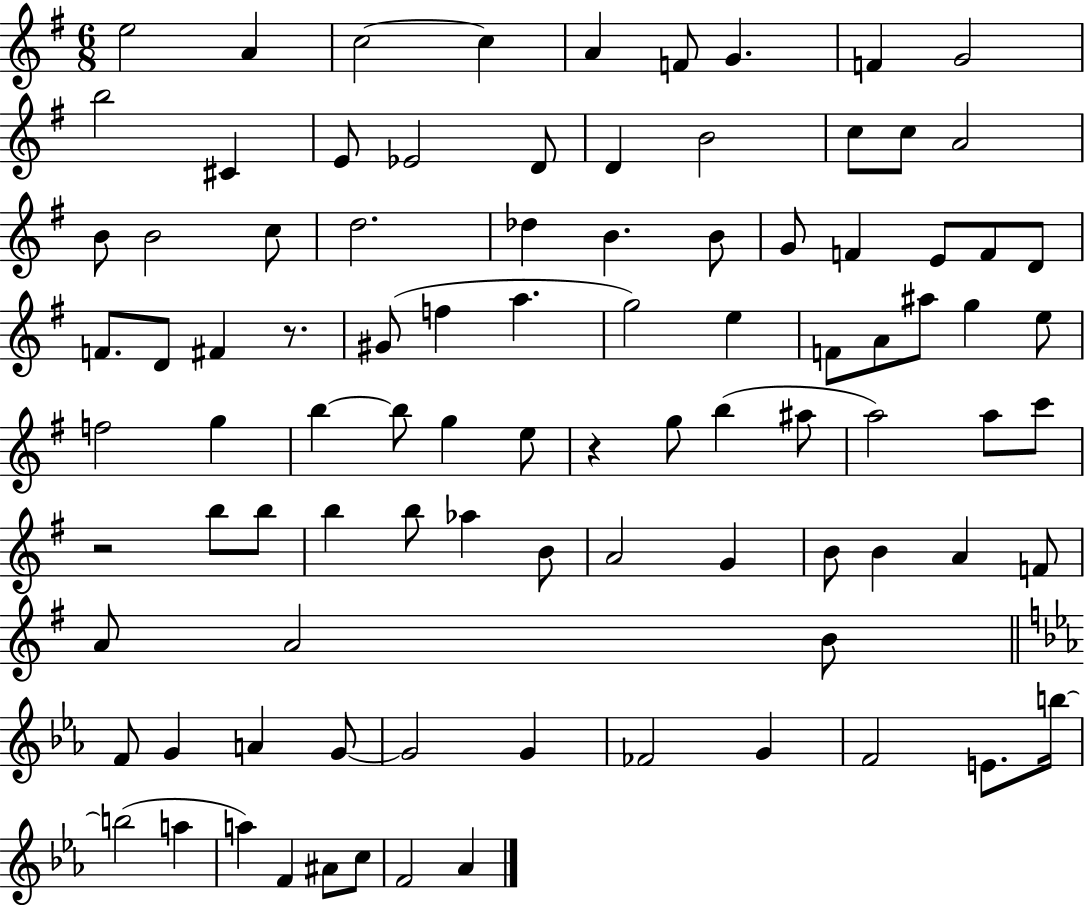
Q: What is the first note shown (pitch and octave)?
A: E5